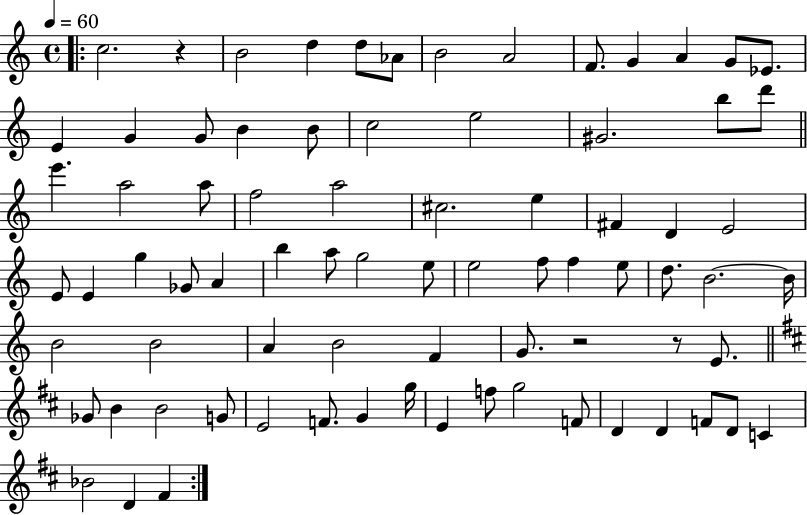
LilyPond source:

{
  \clef treble
  \time 4/4
  \defaultTimeSignature
  \key c \major
  \tempo 4 = 60
  \repeat volta 2 { \bar ".|:" c''2. r4 | b'2 d''4 d''8 aes'8 | b'2 a'2 | f'8. g'4 a'4 g'8 ees'8. | \break e'4 g'4 g'8 b'4 b'8 | c''2 e''2 | gis'2. b''8 d'''8 | \bar "||" \break \key c \major e'''4. a''2 a''8 | f''2 a''2 | cis''2. e''4 | fis'4 d'4 e'2 | \break e'8 e'4 g''4 ges'8 a'4 | b''4 a''8 g''2 e''8 | e''2 f''8 f''4 e''8 | d''8. b'2.~ b'16 | \break b'2 b'2 | a'4 b'2 f'4 | g'8. r2 r8 e'8. | \bar "||" \break \key b \minor ges'8 b'4 b'2 g'8 | e'2 f'8. g'4 g''16 | e'4 f''8 g''2 f'8 | d'4 d'4 f'8 d'8 c'4 | \break bes'2 d'4 fis'4 | }
}